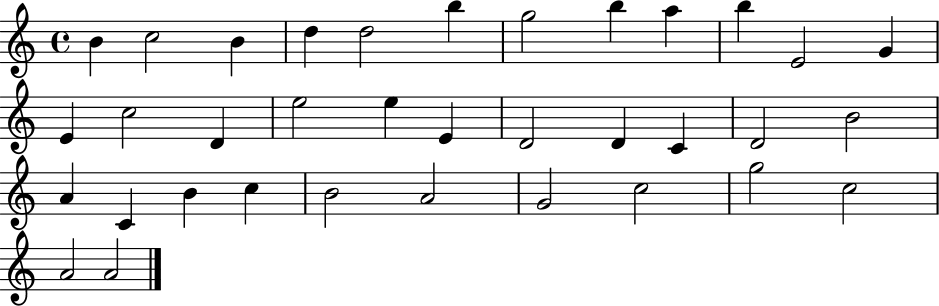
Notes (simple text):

B4/q C5/h B4/q D5/q D5/h B5/q G5/h B5/q A5/q B5/q E4/h G4/q E4/q C5/h D4/q E5/h E5/q E4/q D4/h D4/q C4/q D4/h B4/h A4/q C4/q B4/q C5/q B4/h A4/h G4/h C5/h G5/h C5/h A4/h A4/h